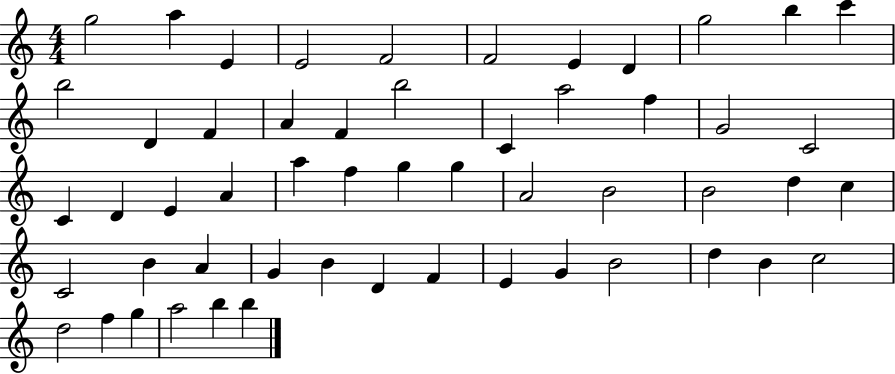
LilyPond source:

{
  \clef treble
  \numericTimeSignature
  \time 4/4
  \key c \major
  g''2 a''4 e'4 | e'2 f'2 | f'2 e'4 d'4 | g''2 b''4 c'''4 | \break b''2 d'4 f'4 | a'4 f'4 b''2 | c'4 a''2 f''4 | g'2 c'2 | \break c'4 d'4 e'4 a'4 | a''4 f''4 g''4 g''4 | a'2 b'2 | b'2 d''4 c''4 | \break c'2 b'4 a'4 | g'4 b'4 d'4 f'4 | e'4 g'4 b'2 | d''4 b'4 c''2 | \break d''2 f''4 g''4 | a''2 b''4 b''4 | \bar "|."
}